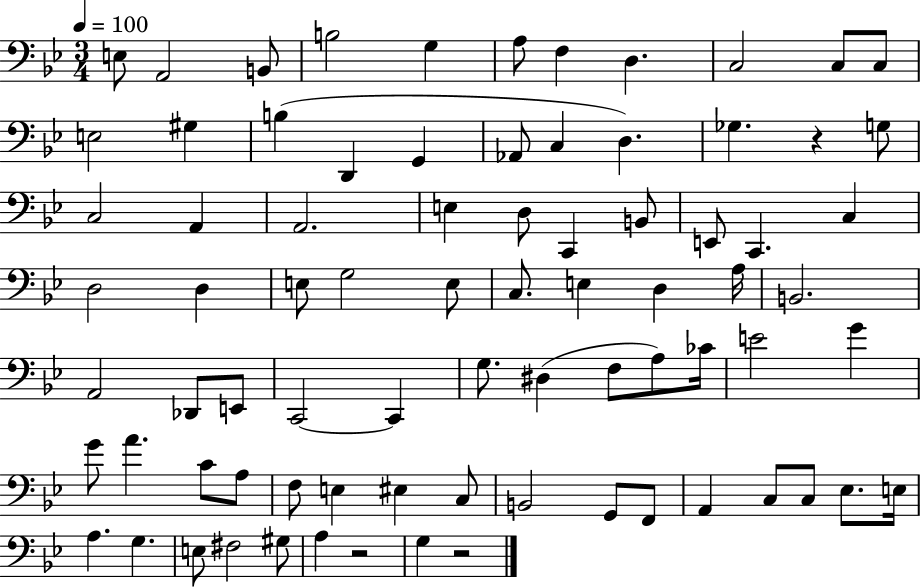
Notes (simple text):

E3/e A2/h B2/e B3/h G3/q A3/e F3/q D3/q. C3/h C3/e C3/e E3/h G#3/q B3/q D2/q G2/q Ab2/e C3/q D3/q. Gb3/q. R/q G3/e C3/h A2/q A2/h. E3/q D3/e C2/q B2/e E2/e C2/q. C3/q D3/h D3/q E3/e G3/h E3/e C3/e. E3/q D3/q A3/s B2/h. A2/h Db2/e E2/e C2/h C2/q G3/e. D#3/q F3/e A3/e Cb4/s E4/h G4/q G4/e A4/q. C4/e A3/e F3/e E3/q E#3/q C3/e B2/h G2/e F2/e A2/q C3/e C3/e Eb3/e. E3/s A3/q. G3/q. E3/e F#3/h G#3/e A3/q R/h G3/q R/h